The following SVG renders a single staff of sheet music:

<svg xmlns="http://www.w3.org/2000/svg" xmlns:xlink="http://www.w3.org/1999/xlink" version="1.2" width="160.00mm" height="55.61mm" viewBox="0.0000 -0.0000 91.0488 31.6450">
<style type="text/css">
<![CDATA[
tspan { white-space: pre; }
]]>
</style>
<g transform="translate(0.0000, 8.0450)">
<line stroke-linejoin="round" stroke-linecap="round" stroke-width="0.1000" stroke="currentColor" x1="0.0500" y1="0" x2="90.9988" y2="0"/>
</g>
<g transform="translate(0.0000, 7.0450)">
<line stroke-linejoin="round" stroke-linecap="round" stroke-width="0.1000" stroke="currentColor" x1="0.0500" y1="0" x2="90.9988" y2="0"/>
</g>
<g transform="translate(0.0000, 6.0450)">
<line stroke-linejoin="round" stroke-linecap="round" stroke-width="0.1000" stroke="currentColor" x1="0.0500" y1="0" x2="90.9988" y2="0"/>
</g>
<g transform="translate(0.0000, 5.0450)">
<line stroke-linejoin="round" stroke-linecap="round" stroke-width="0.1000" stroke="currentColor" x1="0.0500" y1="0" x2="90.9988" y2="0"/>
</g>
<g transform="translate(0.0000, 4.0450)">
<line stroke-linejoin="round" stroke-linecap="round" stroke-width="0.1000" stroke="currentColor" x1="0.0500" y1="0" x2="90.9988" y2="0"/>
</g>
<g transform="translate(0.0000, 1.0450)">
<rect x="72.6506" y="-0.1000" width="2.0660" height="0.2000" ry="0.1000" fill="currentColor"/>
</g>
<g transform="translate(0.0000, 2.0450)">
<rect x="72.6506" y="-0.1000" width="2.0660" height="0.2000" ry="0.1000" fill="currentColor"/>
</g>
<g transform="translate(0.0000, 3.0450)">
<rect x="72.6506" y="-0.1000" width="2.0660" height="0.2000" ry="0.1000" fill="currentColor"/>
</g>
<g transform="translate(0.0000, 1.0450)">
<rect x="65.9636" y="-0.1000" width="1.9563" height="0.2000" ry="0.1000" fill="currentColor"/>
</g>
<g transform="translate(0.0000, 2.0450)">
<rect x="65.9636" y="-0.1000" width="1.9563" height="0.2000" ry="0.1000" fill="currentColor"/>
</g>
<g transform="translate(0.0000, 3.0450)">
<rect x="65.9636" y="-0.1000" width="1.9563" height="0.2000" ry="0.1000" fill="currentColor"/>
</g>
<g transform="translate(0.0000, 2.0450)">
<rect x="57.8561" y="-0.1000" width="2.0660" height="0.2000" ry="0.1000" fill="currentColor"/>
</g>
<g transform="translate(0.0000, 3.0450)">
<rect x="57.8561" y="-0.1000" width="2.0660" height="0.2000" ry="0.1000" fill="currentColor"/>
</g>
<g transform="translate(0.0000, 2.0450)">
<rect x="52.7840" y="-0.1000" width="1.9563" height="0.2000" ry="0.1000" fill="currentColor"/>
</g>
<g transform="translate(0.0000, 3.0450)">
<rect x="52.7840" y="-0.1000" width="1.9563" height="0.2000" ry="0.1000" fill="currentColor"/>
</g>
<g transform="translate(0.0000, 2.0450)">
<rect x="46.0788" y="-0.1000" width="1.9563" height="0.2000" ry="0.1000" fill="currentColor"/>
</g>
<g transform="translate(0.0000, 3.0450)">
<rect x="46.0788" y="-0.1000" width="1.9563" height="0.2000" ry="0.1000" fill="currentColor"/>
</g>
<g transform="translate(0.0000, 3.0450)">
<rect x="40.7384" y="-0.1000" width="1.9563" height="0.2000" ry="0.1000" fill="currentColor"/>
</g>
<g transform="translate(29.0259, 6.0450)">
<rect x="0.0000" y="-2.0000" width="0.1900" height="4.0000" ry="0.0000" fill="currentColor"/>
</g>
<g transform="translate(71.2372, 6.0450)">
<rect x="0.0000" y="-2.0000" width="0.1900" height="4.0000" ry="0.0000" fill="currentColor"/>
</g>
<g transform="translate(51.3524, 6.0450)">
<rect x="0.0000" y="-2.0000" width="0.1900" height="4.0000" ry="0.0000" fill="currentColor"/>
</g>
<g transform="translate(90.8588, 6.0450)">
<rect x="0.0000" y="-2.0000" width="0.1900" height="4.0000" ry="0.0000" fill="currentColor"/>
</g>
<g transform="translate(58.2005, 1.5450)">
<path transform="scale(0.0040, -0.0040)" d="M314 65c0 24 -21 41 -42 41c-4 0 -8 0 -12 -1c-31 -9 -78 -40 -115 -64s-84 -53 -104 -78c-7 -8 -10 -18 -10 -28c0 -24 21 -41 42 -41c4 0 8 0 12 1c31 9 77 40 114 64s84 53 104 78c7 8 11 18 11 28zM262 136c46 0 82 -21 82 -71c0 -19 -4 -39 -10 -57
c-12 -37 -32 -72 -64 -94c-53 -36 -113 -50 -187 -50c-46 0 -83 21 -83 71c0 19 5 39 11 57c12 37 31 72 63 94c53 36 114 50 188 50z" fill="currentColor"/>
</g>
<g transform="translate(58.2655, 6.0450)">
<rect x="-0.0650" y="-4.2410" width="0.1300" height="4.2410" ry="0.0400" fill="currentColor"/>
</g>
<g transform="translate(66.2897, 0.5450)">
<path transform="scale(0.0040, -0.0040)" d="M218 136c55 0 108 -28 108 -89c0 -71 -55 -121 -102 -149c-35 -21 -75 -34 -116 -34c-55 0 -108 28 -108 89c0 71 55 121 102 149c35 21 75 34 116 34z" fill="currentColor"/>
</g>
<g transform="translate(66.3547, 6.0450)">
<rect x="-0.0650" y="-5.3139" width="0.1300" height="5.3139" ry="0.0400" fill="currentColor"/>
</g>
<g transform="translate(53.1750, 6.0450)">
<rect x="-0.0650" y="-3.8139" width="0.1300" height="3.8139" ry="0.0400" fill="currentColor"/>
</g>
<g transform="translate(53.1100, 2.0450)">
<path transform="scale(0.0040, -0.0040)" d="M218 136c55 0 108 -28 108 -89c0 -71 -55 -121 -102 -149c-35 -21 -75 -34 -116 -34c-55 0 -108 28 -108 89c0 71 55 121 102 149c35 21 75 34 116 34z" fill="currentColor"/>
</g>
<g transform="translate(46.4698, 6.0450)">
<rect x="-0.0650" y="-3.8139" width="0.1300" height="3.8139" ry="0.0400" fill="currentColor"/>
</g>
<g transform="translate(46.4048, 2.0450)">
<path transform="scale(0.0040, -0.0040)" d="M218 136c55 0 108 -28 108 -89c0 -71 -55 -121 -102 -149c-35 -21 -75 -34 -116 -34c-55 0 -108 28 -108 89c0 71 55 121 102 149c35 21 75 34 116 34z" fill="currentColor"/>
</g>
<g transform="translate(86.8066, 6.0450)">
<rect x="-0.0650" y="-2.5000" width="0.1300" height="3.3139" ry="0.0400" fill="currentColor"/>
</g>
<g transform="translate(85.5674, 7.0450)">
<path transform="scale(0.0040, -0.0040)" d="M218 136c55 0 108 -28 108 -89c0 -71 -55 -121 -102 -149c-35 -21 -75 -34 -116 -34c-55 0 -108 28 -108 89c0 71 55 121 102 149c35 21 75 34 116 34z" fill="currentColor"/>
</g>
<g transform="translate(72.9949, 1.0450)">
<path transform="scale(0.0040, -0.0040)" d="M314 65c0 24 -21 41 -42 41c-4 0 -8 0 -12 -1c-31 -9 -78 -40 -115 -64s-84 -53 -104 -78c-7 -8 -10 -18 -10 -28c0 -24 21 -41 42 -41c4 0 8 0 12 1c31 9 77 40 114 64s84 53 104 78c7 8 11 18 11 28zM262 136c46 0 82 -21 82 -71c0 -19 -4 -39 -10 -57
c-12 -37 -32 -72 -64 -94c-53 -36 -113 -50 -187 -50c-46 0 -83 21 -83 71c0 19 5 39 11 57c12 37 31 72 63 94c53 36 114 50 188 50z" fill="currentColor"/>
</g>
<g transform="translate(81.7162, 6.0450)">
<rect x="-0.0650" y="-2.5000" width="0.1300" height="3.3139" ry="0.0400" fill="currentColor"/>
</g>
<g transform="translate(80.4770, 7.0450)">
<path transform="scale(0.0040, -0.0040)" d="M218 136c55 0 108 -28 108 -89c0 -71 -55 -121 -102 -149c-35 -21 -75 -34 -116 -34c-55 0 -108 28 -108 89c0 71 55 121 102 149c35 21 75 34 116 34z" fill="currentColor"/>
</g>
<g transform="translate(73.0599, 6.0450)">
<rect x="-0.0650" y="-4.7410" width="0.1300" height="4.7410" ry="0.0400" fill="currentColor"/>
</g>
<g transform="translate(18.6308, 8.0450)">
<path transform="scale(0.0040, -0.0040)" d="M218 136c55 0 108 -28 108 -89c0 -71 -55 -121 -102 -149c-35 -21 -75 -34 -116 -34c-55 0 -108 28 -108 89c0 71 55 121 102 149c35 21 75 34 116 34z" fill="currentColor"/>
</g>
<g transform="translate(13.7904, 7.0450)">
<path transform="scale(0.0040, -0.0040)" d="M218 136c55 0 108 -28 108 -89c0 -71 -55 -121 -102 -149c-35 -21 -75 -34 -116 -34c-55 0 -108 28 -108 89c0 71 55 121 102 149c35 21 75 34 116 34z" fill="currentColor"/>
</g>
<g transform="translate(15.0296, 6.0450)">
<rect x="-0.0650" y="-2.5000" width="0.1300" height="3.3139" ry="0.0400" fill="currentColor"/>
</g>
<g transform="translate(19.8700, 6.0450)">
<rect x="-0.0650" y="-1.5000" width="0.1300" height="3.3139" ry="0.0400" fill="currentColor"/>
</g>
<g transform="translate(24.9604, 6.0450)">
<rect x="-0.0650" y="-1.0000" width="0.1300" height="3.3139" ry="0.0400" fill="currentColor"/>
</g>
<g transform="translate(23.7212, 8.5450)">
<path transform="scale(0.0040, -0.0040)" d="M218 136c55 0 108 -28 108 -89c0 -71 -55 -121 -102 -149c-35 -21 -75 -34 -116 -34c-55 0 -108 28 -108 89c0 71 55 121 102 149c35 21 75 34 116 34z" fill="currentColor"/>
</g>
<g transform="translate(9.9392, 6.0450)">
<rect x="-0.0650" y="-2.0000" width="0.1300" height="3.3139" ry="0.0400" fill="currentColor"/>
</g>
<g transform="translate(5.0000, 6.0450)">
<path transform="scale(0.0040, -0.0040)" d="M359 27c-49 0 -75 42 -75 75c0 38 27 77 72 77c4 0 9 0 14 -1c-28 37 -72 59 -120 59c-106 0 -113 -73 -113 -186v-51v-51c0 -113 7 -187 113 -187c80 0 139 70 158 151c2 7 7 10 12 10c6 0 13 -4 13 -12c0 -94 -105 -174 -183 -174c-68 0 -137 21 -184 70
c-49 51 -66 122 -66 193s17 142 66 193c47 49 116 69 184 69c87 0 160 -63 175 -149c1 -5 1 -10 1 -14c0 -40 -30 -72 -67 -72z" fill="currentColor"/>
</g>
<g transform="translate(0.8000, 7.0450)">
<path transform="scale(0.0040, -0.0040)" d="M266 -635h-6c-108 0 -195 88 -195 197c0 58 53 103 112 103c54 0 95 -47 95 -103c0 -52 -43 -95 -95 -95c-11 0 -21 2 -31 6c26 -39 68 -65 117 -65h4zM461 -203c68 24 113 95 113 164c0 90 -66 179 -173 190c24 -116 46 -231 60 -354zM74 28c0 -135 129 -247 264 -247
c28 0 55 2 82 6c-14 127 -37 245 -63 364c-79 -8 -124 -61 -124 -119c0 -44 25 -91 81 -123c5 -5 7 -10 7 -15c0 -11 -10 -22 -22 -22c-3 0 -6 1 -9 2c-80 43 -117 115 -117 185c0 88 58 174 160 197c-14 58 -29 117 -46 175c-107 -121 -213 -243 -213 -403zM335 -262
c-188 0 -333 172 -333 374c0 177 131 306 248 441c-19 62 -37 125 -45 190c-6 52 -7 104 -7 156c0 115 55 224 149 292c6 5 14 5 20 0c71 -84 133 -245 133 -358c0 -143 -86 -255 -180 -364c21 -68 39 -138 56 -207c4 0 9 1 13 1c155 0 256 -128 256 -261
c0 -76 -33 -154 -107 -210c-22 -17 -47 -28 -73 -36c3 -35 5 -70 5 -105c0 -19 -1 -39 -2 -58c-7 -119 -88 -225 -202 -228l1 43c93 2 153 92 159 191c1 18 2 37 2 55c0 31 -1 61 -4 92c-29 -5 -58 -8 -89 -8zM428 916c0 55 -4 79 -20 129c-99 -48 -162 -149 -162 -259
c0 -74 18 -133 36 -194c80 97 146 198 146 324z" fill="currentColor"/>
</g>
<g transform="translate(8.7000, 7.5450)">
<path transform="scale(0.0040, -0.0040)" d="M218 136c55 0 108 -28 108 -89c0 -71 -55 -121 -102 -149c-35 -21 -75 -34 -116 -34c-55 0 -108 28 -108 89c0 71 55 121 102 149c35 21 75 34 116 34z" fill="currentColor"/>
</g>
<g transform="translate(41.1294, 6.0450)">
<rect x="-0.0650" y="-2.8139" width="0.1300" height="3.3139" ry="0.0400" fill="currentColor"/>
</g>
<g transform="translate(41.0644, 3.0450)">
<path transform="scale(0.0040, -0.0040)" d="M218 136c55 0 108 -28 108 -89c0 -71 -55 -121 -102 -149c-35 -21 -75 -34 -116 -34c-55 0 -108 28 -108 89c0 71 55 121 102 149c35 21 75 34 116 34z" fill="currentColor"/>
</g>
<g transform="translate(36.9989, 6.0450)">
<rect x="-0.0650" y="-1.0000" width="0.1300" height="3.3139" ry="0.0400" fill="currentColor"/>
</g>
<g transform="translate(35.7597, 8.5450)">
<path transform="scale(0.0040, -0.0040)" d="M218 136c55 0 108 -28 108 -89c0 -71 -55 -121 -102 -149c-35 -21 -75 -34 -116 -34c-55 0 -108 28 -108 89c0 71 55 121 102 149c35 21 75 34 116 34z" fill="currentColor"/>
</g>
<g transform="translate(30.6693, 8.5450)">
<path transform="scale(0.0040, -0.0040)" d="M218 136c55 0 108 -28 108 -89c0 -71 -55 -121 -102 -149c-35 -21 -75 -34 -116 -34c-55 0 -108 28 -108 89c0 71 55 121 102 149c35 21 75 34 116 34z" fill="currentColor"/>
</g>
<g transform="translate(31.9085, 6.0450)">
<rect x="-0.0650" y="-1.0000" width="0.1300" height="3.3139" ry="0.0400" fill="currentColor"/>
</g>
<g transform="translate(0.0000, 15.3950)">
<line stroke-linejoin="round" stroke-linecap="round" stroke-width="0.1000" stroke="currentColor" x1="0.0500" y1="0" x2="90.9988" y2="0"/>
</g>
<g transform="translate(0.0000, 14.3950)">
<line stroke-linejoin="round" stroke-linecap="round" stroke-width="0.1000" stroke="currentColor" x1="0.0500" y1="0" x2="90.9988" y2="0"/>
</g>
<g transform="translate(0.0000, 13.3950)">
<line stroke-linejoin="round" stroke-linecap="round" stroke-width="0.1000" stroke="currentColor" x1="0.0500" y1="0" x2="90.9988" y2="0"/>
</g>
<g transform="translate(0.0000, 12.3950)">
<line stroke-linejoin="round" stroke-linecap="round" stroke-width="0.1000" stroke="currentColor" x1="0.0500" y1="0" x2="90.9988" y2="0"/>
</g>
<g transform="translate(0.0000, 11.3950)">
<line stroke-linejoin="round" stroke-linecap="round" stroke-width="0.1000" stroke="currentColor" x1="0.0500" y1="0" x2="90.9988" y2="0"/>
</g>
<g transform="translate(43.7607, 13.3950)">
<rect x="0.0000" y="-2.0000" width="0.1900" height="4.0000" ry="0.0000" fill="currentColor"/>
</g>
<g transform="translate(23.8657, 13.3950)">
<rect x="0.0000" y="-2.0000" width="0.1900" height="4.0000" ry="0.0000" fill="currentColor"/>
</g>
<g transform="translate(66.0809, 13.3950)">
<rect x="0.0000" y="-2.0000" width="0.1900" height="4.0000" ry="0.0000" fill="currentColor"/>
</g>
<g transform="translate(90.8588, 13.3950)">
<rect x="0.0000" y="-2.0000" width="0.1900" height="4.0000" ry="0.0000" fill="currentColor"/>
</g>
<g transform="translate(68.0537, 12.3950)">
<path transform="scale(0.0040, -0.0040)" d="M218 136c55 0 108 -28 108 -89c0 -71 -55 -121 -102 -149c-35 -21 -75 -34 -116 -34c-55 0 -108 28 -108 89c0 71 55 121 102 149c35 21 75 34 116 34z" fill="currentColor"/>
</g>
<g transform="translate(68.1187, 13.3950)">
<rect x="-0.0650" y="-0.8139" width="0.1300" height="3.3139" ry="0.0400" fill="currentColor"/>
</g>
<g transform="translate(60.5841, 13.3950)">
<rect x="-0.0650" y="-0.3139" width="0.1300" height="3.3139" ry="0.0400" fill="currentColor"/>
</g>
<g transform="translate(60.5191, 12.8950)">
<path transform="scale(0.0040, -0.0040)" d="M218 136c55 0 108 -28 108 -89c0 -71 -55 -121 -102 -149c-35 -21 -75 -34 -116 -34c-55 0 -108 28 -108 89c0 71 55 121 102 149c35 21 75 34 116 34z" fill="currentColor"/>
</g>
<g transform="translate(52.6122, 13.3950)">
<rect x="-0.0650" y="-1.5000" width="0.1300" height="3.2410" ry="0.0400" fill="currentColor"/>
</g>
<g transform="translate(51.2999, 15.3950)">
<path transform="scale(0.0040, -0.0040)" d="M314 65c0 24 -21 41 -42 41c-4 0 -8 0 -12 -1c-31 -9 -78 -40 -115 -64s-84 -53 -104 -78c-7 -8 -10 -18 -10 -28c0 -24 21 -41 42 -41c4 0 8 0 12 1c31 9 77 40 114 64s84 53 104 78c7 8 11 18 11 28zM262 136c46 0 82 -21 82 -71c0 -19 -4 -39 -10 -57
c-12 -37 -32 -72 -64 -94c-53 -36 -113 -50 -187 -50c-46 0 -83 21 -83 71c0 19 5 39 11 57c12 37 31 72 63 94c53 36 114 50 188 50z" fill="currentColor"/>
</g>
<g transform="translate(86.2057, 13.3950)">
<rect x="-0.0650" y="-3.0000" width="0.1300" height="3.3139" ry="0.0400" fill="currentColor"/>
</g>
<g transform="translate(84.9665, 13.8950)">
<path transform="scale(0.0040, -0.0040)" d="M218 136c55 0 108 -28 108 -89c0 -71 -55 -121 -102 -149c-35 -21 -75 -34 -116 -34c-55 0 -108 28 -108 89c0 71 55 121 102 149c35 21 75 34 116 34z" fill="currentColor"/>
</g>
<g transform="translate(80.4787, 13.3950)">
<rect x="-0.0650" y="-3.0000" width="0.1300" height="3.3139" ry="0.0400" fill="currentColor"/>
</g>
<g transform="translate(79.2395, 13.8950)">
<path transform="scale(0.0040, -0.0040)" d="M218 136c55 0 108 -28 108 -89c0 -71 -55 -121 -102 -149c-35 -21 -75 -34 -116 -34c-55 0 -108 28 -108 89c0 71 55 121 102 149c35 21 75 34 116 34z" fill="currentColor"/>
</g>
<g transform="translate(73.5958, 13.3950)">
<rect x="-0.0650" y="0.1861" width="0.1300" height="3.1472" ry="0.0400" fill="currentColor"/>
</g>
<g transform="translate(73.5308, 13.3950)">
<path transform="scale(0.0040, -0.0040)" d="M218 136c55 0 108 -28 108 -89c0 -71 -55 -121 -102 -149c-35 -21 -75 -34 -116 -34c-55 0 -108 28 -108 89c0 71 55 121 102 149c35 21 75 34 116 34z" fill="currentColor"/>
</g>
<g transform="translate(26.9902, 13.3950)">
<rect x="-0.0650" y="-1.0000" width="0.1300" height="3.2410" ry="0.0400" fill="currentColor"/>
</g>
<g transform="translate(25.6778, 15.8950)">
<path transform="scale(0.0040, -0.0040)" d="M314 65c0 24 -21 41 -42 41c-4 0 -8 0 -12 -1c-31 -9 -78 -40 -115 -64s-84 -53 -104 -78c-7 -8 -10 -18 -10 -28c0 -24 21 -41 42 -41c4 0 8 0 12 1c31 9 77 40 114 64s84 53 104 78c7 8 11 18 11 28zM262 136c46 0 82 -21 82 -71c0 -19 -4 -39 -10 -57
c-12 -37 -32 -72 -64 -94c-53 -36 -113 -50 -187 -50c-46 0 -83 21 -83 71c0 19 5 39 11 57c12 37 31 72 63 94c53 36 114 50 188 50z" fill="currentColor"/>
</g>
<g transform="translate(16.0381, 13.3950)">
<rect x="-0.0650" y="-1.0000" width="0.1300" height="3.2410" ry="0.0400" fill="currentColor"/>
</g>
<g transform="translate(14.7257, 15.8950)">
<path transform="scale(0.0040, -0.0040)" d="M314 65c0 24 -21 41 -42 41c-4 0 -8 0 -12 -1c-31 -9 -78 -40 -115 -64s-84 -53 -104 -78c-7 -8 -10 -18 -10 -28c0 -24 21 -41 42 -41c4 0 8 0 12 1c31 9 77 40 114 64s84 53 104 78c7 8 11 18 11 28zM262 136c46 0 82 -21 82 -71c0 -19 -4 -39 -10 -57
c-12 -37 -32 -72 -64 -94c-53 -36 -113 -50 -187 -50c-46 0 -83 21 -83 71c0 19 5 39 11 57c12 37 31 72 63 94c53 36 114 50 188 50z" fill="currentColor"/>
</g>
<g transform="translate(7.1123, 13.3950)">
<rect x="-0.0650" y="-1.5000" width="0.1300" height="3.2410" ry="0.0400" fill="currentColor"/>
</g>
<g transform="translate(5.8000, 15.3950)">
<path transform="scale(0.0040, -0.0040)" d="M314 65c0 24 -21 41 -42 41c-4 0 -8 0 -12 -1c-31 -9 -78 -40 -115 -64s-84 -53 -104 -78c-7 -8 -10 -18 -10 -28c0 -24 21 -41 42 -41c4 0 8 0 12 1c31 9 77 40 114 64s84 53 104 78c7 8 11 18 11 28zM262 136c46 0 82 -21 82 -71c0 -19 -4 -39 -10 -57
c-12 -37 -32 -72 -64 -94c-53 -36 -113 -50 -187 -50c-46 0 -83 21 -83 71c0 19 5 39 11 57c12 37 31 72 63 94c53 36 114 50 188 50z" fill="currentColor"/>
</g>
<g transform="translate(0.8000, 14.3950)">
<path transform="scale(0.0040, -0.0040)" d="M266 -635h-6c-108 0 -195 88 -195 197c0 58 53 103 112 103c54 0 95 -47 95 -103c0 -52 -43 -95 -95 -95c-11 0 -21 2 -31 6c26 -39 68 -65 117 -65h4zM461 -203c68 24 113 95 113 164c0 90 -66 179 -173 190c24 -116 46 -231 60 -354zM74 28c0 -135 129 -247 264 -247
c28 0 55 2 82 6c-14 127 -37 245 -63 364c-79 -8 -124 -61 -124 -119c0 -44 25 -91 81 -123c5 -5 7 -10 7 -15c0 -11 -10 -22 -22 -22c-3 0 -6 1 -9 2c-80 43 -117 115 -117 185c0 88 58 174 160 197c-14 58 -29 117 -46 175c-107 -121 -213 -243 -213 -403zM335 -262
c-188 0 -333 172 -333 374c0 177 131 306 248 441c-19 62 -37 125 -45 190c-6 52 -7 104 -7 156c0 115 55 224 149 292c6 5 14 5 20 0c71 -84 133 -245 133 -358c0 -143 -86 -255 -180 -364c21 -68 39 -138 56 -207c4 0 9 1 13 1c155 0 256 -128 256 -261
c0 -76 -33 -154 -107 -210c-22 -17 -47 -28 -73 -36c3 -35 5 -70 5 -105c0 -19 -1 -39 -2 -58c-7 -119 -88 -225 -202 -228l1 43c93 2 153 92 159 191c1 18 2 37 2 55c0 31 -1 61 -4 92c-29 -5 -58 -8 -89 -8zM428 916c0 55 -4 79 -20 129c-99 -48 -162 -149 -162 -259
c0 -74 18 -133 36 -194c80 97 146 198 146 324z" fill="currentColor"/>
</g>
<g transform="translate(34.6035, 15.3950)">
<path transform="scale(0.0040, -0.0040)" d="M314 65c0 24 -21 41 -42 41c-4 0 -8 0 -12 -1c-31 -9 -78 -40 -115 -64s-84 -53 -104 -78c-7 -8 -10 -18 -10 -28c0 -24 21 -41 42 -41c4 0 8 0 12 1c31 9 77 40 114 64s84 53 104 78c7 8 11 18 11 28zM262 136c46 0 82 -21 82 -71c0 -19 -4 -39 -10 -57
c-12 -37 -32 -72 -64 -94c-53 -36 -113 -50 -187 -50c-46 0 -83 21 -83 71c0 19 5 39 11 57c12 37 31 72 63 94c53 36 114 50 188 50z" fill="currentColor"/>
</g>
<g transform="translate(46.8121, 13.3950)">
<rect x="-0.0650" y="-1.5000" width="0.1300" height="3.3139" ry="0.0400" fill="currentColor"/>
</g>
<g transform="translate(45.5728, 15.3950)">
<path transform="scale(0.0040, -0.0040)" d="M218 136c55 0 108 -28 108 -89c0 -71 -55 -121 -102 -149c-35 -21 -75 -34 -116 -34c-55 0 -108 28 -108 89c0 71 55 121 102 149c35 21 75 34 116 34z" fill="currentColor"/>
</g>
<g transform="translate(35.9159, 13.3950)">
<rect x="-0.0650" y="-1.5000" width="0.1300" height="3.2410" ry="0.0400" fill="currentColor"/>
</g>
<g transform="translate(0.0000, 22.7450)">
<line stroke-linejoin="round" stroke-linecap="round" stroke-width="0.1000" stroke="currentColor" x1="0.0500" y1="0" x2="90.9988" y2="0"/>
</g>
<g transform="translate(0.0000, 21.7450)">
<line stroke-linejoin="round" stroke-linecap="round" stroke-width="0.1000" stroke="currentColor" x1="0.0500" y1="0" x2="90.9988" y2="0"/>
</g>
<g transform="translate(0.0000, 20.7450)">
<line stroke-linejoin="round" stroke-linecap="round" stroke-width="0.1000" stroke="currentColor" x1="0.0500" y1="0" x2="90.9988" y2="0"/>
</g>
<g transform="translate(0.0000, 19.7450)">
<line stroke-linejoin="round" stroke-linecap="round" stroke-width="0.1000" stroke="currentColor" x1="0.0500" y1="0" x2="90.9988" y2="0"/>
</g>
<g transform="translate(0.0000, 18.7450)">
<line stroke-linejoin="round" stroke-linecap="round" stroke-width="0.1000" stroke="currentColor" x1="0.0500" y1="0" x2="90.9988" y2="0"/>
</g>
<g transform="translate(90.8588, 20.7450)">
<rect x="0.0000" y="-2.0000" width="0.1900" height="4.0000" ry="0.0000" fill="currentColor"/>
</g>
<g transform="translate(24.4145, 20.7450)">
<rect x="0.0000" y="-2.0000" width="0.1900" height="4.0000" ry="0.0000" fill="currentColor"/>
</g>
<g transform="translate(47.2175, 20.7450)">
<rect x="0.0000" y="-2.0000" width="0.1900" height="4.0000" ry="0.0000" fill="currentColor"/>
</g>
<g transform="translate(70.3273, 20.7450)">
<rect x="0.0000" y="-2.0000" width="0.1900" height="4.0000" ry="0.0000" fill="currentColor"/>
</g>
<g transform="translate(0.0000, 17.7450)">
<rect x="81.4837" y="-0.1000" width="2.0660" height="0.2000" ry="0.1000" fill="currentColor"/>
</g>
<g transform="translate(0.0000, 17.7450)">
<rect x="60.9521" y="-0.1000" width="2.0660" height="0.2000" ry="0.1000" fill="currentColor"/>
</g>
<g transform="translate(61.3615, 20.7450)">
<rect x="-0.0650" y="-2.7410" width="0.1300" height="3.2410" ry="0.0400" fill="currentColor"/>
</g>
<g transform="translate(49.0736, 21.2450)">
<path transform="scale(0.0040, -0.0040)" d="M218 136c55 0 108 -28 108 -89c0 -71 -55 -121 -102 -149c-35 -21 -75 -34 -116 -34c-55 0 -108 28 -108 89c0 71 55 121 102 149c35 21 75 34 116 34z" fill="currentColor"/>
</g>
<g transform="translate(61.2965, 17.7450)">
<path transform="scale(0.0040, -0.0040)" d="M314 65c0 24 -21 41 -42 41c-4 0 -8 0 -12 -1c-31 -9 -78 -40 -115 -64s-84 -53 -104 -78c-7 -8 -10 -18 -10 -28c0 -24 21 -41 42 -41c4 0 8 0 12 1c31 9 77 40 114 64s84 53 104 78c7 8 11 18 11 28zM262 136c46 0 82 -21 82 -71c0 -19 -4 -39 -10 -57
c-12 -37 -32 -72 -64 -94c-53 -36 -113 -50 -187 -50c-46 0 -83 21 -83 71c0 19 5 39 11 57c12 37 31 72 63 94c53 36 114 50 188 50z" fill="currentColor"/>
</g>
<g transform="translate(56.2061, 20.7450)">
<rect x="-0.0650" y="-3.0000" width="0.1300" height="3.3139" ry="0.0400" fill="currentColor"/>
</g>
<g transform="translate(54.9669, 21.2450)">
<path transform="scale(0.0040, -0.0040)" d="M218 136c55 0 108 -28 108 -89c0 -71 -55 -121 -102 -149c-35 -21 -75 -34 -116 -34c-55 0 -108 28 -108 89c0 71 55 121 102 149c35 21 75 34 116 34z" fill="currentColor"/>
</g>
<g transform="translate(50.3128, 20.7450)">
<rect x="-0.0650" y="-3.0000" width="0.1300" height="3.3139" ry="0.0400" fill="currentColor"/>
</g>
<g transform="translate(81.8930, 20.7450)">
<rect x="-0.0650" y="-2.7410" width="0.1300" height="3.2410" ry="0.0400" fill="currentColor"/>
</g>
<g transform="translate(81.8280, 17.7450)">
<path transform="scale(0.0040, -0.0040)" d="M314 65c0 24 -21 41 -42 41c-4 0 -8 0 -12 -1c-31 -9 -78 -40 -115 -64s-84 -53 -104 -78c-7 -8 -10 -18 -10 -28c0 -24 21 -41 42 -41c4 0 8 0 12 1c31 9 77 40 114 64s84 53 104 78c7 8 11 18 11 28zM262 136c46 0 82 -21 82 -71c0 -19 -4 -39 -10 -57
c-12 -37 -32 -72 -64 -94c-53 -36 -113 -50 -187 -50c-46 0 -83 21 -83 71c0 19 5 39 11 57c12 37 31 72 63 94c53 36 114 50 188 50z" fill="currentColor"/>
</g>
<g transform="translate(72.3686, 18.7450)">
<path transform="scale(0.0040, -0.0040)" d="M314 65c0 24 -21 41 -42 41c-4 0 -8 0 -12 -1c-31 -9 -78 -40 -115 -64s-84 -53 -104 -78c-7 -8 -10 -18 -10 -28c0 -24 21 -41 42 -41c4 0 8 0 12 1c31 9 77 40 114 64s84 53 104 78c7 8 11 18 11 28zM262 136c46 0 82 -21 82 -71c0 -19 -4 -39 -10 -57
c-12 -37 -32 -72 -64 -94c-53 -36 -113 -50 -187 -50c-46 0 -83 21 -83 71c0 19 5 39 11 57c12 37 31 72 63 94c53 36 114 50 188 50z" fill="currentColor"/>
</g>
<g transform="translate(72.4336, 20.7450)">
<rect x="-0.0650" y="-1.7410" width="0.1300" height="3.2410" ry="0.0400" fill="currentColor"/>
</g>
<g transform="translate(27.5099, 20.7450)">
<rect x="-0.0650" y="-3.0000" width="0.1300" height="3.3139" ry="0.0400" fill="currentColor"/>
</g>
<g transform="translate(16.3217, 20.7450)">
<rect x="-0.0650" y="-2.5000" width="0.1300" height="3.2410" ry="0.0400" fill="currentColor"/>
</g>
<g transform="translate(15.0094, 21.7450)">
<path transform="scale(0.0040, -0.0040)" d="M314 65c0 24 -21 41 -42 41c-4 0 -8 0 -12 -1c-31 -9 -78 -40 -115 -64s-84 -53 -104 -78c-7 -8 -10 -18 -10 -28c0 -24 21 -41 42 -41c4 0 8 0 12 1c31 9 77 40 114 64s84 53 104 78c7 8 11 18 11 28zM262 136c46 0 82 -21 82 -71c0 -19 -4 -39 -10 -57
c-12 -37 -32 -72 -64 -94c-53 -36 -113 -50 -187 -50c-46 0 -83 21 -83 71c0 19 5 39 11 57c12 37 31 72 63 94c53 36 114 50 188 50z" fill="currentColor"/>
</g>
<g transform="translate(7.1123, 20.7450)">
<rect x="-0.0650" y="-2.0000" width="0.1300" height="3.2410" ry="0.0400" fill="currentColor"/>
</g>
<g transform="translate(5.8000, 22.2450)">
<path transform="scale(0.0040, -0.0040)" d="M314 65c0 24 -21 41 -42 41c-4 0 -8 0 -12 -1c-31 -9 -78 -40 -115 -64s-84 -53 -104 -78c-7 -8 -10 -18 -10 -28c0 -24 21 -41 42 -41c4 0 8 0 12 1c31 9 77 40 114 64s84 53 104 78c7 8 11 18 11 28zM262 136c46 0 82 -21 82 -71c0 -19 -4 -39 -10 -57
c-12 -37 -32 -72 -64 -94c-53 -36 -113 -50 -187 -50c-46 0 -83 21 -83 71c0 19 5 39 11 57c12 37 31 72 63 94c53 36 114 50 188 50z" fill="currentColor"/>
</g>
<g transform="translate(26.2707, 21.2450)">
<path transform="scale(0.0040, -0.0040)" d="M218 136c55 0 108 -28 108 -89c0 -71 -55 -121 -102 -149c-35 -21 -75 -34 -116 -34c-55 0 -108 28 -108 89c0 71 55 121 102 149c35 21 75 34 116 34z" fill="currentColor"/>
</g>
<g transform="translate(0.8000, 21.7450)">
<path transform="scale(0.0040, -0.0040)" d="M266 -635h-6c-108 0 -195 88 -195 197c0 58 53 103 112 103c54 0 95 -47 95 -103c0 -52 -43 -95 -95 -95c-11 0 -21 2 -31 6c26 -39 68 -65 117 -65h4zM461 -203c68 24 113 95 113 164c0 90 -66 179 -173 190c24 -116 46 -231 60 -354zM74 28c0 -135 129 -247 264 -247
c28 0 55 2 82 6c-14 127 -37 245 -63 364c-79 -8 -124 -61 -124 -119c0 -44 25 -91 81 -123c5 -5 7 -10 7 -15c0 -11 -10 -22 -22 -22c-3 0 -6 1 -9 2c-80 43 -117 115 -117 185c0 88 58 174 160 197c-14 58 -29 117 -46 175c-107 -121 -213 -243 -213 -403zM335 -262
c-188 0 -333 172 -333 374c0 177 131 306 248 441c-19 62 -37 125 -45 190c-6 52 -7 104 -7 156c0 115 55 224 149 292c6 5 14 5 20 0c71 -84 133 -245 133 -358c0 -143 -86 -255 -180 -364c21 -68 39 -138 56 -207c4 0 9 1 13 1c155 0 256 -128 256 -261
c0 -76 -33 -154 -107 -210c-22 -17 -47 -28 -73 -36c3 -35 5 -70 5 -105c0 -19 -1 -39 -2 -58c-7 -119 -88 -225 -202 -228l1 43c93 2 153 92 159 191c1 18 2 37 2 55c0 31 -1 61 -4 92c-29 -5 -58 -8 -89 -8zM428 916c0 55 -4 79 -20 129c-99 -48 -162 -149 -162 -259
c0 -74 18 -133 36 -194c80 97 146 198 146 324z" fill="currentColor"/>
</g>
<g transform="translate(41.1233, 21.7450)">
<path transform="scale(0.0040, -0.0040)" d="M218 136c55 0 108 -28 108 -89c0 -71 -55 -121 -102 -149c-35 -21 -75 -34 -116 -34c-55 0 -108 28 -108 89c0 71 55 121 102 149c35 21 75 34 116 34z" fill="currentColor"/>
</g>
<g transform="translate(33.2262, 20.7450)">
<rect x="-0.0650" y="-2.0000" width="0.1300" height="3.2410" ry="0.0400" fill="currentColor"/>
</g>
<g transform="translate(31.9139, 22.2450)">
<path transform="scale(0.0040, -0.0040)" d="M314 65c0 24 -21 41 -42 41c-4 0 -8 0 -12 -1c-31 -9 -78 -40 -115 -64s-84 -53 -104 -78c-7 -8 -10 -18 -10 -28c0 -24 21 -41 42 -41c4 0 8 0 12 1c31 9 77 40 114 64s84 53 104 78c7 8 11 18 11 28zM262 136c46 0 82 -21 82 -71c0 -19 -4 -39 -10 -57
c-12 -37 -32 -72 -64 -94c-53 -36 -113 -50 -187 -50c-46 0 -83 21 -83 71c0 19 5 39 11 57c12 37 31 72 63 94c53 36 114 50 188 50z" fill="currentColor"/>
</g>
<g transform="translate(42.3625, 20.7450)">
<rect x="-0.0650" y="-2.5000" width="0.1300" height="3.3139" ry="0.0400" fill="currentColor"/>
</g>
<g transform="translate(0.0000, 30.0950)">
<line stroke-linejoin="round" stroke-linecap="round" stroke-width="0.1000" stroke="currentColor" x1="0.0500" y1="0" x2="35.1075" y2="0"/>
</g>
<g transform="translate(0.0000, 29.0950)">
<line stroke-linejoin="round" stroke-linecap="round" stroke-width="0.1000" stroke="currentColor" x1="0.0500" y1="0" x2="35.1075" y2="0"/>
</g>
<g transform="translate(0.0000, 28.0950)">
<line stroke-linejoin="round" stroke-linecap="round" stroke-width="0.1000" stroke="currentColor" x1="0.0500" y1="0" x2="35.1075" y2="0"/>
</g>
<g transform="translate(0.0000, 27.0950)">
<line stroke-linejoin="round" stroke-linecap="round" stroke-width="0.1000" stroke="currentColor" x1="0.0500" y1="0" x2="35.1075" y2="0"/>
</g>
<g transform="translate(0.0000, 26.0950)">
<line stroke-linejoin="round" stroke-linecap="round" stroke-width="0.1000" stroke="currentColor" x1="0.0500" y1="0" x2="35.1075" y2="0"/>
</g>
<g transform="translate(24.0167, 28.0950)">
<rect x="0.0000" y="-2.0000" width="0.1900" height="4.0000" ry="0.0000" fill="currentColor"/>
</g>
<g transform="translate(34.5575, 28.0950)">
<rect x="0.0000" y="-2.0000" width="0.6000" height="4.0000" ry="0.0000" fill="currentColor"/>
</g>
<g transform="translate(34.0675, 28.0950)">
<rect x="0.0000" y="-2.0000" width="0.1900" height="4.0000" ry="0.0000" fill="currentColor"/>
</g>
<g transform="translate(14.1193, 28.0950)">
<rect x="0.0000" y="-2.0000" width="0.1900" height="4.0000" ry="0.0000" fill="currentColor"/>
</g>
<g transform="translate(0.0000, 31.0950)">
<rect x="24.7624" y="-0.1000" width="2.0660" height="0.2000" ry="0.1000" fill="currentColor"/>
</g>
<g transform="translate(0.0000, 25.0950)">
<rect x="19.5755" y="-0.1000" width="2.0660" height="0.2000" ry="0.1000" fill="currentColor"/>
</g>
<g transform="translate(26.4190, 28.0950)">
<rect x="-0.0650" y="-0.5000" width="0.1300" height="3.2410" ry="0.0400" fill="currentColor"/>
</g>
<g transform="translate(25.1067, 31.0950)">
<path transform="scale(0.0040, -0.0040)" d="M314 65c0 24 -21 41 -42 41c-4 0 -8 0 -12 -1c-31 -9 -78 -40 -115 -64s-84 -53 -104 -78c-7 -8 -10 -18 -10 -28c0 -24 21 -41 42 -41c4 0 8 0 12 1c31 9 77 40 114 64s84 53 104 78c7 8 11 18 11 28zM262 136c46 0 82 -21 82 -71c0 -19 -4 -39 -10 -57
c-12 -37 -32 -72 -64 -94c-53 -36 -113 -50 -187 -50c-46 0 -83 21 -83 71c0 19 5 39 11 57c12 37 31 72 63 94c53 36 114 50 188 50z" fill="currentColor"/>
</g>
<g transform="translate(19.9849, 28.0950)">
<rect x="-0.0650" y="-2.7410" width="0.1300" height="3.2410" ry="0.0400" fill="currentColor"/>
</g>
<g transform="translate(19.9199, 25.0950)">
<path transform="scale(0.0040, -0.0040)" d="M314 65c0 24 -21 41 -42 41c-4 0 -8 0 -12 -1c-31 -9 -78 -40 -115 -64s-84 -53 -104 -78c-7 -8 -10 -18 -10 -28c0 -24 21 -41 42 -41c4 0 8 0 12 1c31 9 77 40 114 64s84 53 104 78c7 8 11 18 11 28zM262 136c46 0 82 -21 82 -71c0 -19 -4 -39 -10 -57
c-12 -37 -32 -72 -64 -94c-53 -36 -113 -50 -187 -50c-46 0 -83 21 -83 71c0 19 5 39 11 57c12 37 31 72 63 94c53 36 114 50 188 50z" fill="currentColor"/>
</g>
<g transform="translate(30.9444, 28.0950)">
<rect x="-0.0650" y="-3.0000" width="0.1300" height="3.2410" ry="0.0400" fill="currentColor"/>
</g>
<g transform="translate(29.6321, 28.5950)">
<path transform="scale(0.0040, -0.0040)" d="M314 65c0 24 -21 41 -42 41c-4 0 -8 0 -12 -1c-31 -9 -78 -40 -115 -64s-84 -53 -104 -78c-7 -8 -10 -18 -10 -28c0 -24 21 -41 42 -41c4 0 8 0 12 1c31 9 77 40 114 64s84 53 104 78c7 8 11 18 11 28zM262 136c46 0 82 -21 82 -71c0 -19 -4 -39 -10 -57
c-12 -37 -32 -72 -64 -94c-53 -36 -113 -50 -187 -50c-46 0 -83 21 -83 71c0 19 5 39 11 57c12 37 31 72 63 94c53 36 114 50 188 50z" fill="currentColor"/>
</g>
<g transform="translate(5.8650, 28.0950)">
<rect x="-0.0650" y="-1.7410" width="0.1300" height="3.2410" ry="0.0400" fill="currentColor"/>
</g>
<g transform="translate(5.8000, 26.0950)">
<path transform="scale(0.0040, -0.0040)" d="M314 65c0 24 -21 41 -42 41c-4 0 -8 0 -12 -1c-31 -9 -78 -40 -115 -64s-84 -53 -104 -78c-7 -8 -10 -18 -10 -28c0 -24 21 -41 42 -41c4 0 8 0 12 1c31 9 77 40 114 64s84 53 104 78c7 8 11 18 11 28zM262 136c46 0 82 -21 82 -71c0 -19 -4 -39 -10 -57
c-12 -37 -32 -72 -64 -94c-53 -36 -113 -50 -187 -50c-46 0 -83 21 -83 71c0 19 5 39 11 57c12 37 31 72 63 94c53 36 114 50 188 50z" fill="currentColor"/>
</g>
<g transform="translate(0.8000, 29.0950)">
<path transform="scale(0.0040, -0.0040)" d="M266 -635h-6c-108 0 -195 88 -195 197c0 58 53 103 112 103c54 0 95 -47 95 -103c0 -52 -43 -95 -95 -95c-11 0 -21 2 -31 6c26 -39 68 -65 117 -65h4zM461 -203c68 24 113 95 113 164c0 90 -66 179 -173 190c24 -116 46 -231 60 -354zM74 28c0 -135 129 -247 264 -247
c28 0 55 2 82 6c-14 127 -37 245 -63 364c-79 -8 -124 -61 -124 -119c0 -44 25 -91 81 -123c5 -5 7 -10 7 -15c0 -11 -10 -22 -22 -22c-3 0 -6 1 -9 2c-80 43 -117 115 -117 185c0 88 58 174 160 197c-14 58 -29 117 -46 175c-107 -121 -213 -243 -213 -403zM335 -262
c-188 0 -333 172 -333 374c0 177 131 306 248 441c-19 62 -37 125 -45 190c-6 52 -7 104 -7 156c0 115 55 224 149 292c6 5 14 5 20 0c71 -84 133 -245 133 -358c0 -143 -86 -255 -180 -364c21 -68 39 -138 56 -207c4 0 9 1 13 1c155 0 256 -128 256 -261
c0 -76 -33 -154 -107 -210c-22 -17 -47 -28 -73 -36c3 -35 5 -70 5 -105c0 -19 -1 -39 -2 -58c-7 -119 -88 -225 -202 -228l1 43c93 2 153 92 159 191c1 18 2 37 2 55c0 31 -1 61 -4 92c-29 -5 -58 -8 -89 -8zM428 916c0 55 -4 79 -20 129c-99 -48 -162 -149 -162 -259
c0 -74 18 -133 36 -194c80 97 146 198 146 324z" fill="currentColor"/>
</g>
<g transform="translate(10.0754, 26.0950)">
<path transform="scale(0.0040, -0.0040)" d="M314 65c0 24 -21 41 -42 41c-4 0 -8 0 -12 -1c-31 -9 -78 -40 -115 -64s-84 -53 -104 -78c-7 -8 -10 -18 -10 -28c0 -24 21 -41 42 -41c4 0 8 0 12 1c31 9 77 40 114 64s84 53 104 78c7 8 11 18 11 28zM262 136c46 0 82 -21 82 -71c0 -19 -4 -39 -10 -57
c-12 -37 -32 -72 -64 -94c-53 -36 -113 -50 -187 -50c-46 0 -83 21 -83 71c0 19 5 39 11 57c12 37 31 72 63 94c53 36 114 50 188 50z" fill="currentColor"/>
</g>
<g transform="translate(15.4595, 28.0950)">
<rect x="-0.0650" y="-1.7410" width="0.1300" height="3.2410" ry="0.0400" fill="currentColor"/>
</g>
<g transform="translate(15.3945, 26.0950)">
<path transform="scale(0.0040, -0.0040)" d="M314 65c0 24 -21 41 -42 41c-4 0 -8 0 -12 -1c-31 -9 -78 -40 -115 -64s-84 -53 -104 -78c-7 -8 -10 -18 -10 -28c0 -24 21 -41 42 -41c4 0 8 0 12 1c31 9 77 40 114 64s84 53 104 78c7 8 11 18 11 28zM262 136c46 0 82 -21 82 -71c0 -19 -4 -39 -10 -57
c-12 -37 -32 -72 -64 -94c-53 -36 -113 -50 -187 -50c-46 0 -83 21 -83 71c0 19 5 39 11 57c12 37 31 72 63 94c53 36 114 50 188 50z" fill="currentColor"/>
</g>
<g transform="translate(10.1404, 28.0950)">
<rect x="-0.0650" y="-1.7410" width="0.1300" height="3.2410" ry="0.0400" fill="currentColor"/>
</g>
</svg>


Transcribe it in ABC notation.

X:1
T:
M:C
L:1/8
K:C
F2 G2 E2 D2 | D2 D2 a2 c'2 | c'2 d'4 f'2 | e'4 G2 G2 |
E4 D4 | D4 E4 | E2 E4 c2 | d2 B2 A2 A2 |
F4 G4 | A2 F4 G2 | A2 A2 a4 | f4 a4 |
f4 f4 | f4 a4 | C4 A4 |]